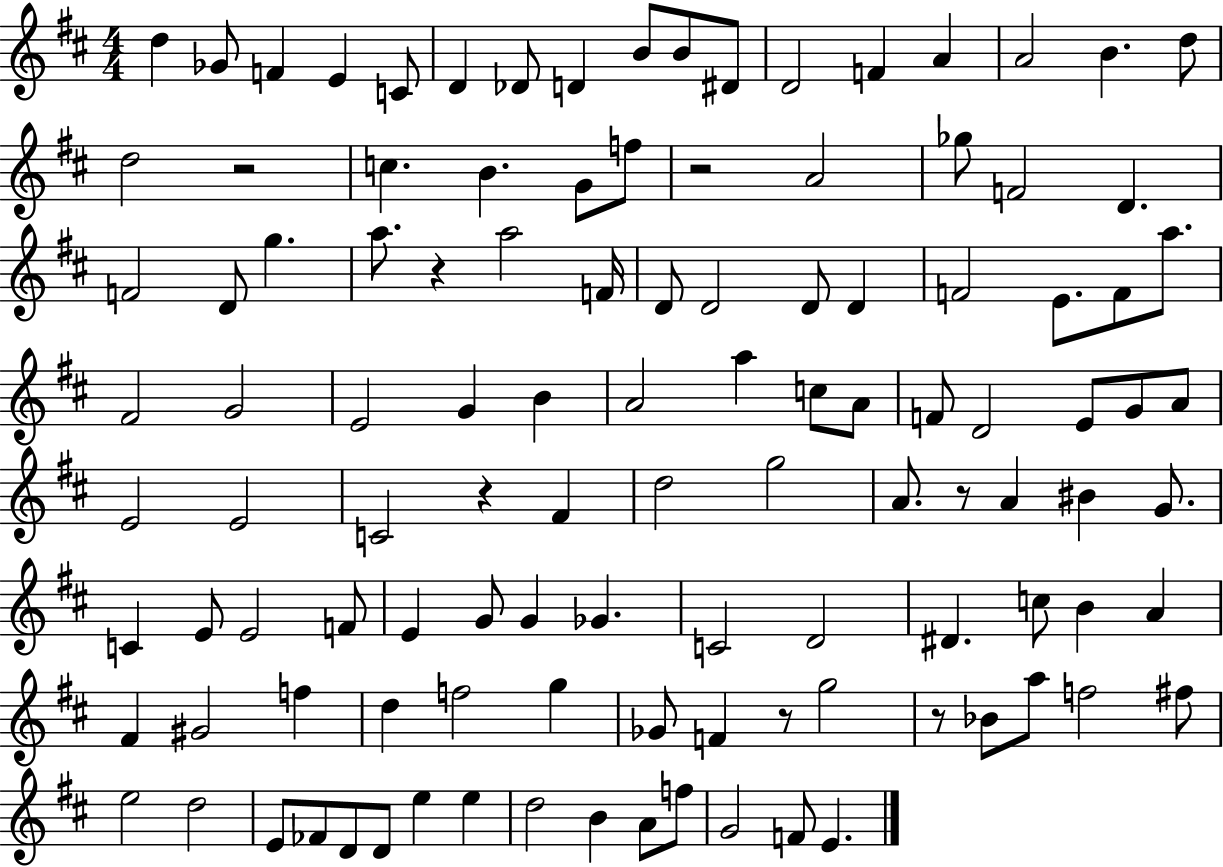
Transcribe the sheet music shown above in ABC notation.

X:1
T:
M:4/4
L:1/8
K:D
d2 _G =F2 E2 =C | D2 _D =D2 B B ^D | D4 =F2 A2 | A4 B3 d |
d4 z4 | =c3 B3 G =f | z4 A4 | _g =F4 D3 |
=F4 D g3 | a3/2 z2 a4 =F/2 | D D4 D D2 | =F4 E3/2 =F a3/2 |
F4 G4 | E4 G2 B2 | A4 a2 =c A | =F D4 E G A |
E4 E4 | =C4 z2 F2 | d4 g4 | A3/2 z A2 ^B2 G3/2 |
=C2 E E4 =F | E2 G G2 _G3 | =C4 D4 | ^D3 =c B2 A2 |
F2 ^G4 =f2 | d2 =f4 g2 | _G =F2 z =g4 | z _B a =f4 ^f |
e4 d4 | E _F D D e2 e2 | d4 B2 A =f | G4 =F E3 |]